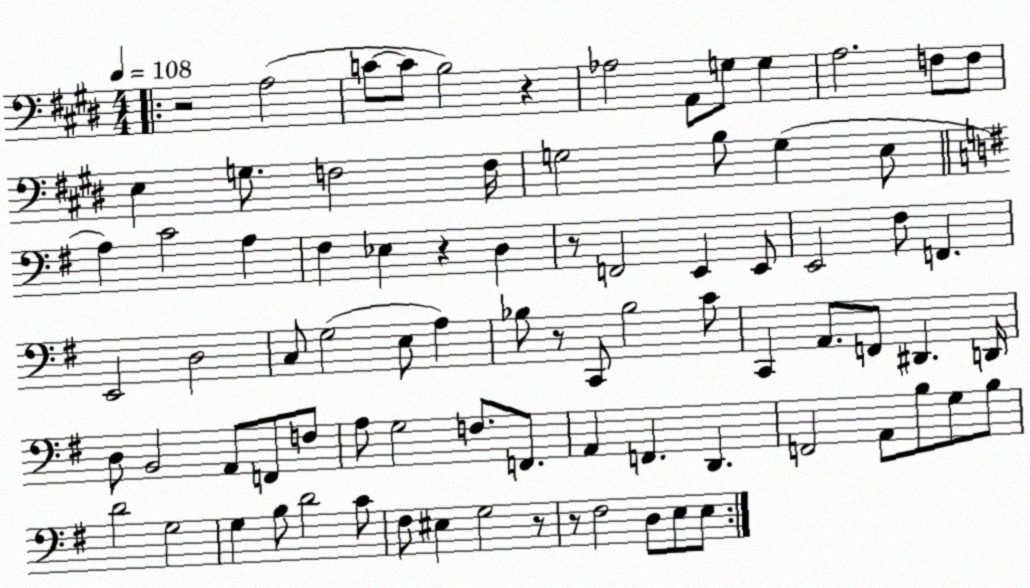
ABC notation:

X:1
T:
M:4/4
L:1/8
Q:1/4=108
K:E clef=bass
|: z4 (A,4 | =C- =C B,4) z2 | _A,4 =A,, =G, =G,2 | A,6 =F, =F, |
E,2 =G,3/2 =F,4 =F,/2 | =G,4 B, (=G,2 E, ||
K:G clef=bass
A,2) C4 A,2 | F,2 _E,2 z2 D,2 | z =F,,4 E,,2 E,, | E,,4 F, =F,,3 |
E,,4 D,4 | C, (G,4 E, A,2) | _B, z C,, _B,4 C | C,,2 A,,3/2 =F,, ^D,,3 =D,,/2 |
D, B,,4 A,, =F,, =F, | A, G,4 =F,3/2 =F,,3/2 | A,,2 =F,,3 D,,3 | =F,,4 A,, B, G, B, |
D4 G,4 | G,2 B, D4 C | F, ^E,2 G,4 z | z F,4 D, E, E, :|